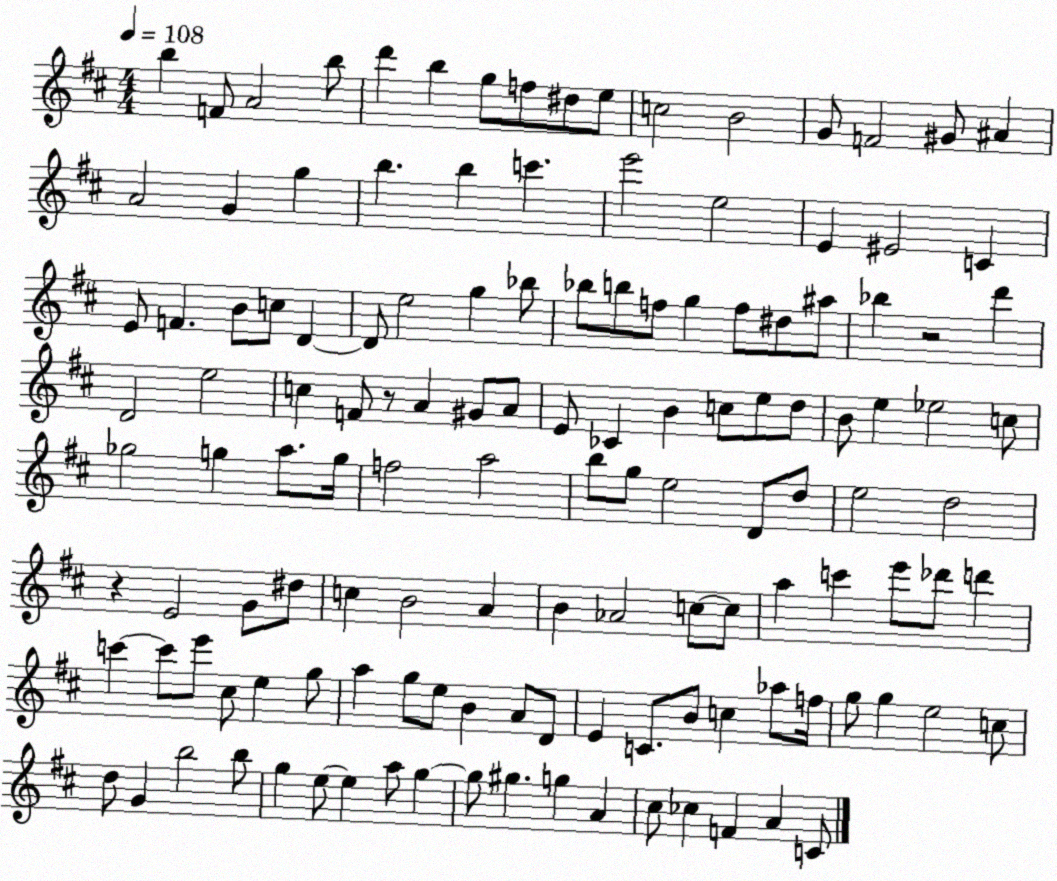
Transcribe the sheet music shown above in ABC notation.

X:1
T:
M:4/4
L:1/8
Q:1/4=108
K:D
b2 =F A4 b | d'2 b2 g =f ^d e | =c4 B4 | G =F4 ^G ^A2 |
A4 G2 g2 | b3 b2 =c'3 | e'4 e4 | E2 ^E4 =C2 |
E =F3 B =c D2- | D e4 g2 _b | _b =b =f g2 =f ^d ^a | _b2 z4 d'2 |
D4 e4 | =c2 =F z A2 ^G A | E _C2 B2 =c e d | B e2 _e4 =c |
_g4 =g2 a3/2 =g/2 | =f4 a4 | b g e4 D d | e4 d4 |
z2 E4 G ^d | =c2 B4 A2 | B2 _A4 =c- =c | a2 =c'2 e' _d' =d'2 |
=c'2- =c' e' ^c e2 g | a2 g e B2 A D | E2 =C3/2 B =c2 _a =f/2 | g g2 e4 =c |
d G2 b4 b | g2 e- e2 a g2- | g ^g3 =g2 A2 | c _c2 =F2 A2 =C |]